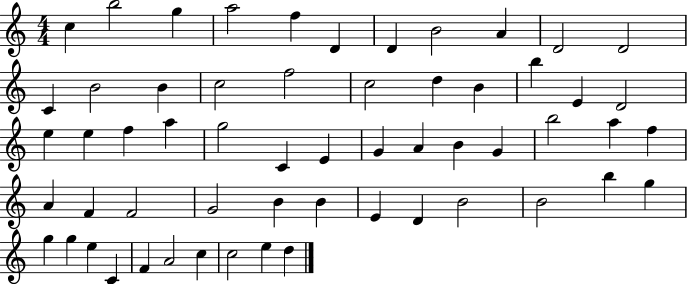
C5/q B5/h G5/q A5/h F5/q D4/q D4/q B4/h A4/q D4/h D4/h C4/q B4/h B4/q C5/h F5/h C5/h D5/q B4/q B5/q E4/q D4/h E5/q E5/q F5/q A5/q G5/h C4/q E4/q G4/q A4/q B4/q G4/q B5/h A5/q F5/q A4/q F4/q F4/h G4/h B4/q B4/q E4/q D4/q B4/h B4/h B5/q G5/q G5/q G5/q E5/q C4/q F4/q A4/h C5/q C5/h E5/q D5/q